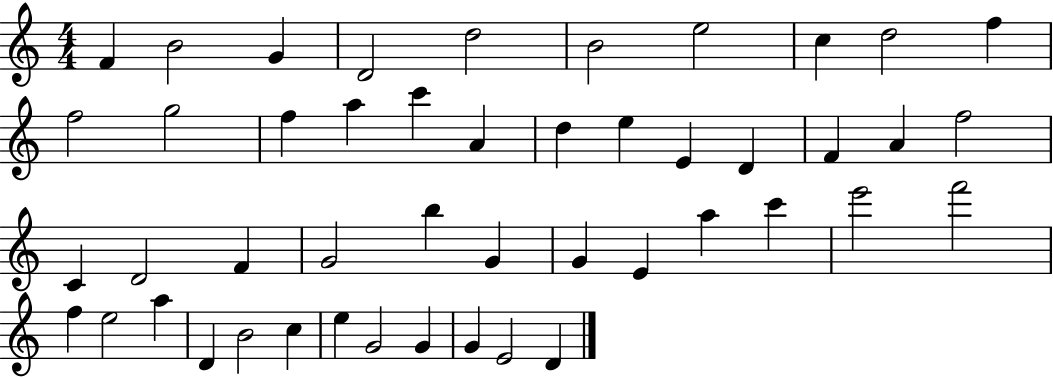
{
  \clef treble
  \numericTimeSignature
  \time 4/4
  \key c \major
  f'4 b'2 g'4 | d'2 d''2 | b'2 e''2 | c''4 d''2 f''4 | \break f''2 g''2 | f''4 a''4 c'''4 a'4 | d''4 e''4 e'4 d'4 | f'4 a'4 f''2 | \break c'4 d'2 f'4 | g'2 b''4 g'4 | g'4 e'4 a''4 c'''4 | e'''2 f'''2 | \break f''4 e''2 a''4 | d'4 b'2 c''4 | e''4 g'2 g'4 | g'4 e'2 d'4 | \break \bar "|."
}